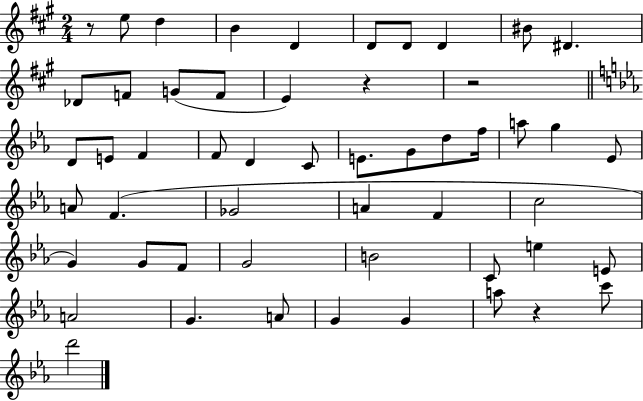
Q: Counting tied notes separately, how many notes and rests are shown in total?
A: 53